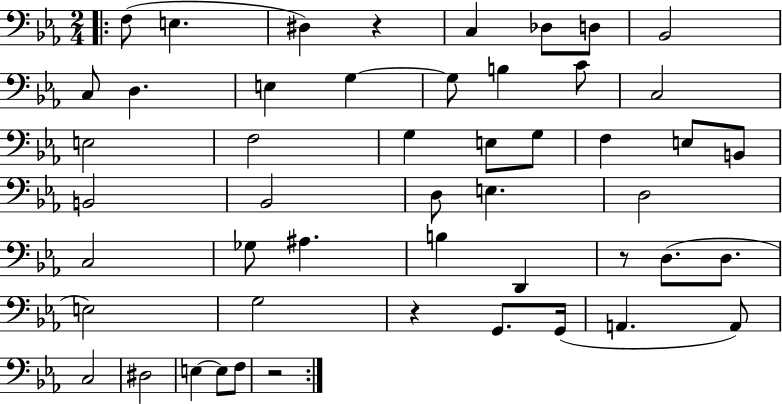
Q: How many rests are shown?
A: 4